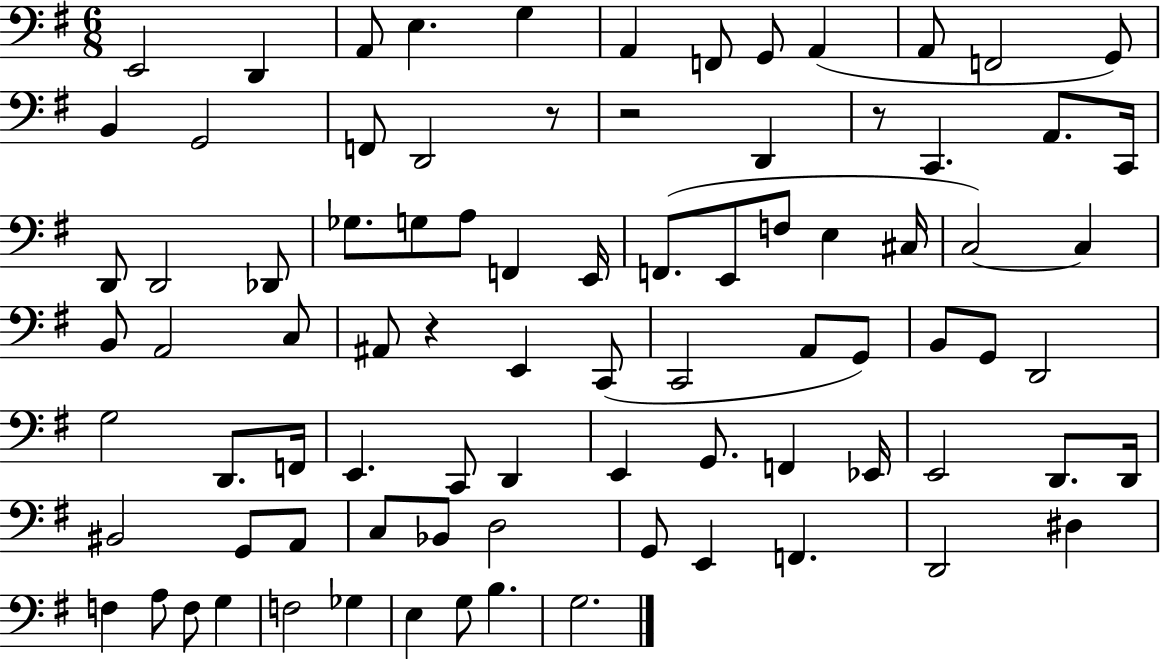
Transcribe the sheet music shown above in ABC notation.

X:1
T:
M:6/8
L:1/8
K:G clef=bass
E,,4 D,,2 | A,, E,3 G,2 | A,,2 =F,, G,, (A,,2 | A,, =F,,4 G,,) |
B,,2 G,,4 | =F,, D,,4 z | z4 D,,2 | z C,,3 A,,3/2 C,,/2 |
D,, D,,4 _D,, | _G,3/2 =G, A, =F,,2 E,,/2 | (=F,,3/2 E,, =F, E,2 ^C,/2 | C,4-) C,2 |
B,, A,,4 C, | ^A,, z2 E,,2 (C,, | C,,4 A,, G,,) | B,, G,, D,,4 |
G,4 D,,3/2 =F,,/2 | E,,3 C,, D,,2 | E,,2 G,,3/2 =F,,2 _E,,/2 | E,,4 D,,3/2 D,,/2 |
^B,,4 G,, A,, | C, _B,, D,4 | G,, E,,2 =F,,3 | D,,4 ^D,2 |
=F,2 A, =F, G,2 | =F,4 _G,2 | E,2 G, B,3 | G,6 |]